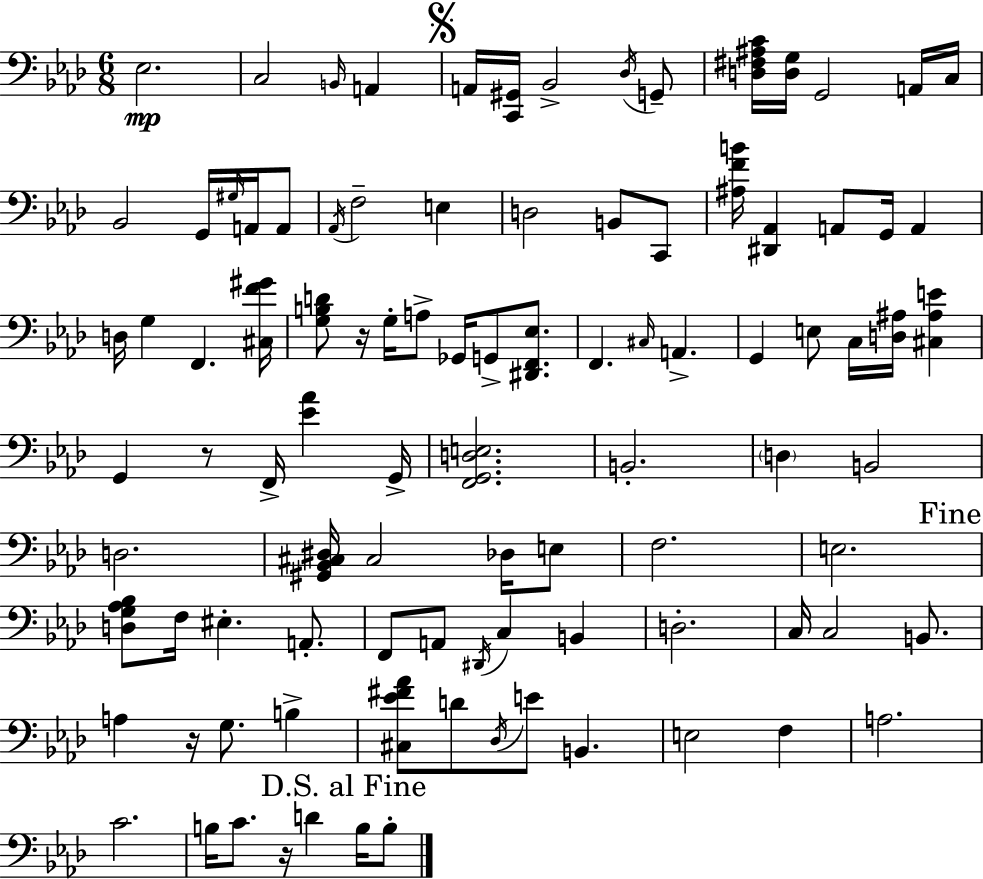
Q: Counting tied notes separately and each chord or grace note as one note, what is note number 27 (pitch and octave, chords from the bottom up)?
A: [D#2,Ab2]